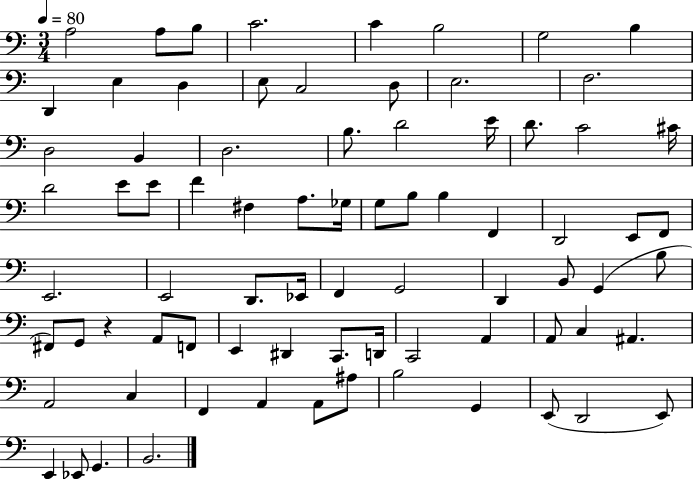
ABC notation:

X:1
T:
M:3/4
L:1/8
Q:1/4=80
K:C clef=bass
A,4 A, B, | C6 | C2 B,4 | G,4 B,2 |
D,,2 E,2 D,2 | E, C,4 D, | E,6 | F,6 |
D,4 B,,2 | D,6 | B,3/2 D4 E/2 | D3/2 C4 ^C/2 |
D4 E E | F2 ^F,2 A,3/2 _G,/2 | G, B, B,2 F,,2 | D,,4 E,, F,, |
E,,6 | E,,4 D,,3/2 _E,,/2 | F,,2 G,,4 | D,,2 B,, (G,,2 B, |
^F,,) G,, z2 A,, =F,, | E,,2 ^D,,2 C,,3/2 =D,,/2 | C,,4 A,,2 | A,, C,2 ^A,,3 |
A,,4 C,2 | F,,2 A,,2 A,, ^A, | B,4 G,,2 | (E,, D,,4 E,,) |
E,,2 _E,, G,,3 | B,,6 |]